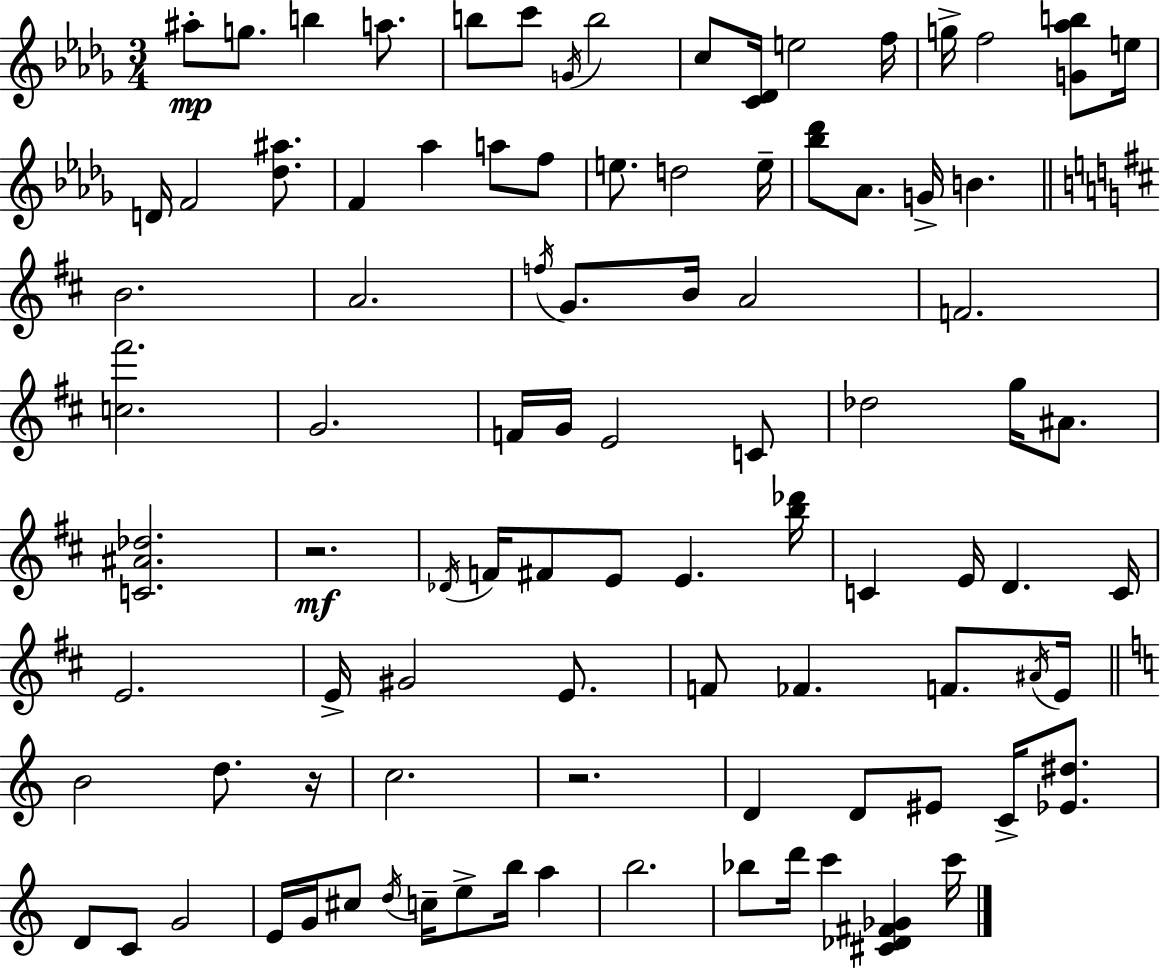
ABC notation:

X:1
T:
M:3/4
L:1/8
K:Bbm
!mp!.^a =g3/2 =b2 =a3/2 | =b c' {/=G/2} =b4 | c [CD]/2 =e4 f/2 | !accent!=g/2 f4 [=Ga=b] =e/2 |
=D/2 F4 [_d^a]3/2 | F2 a2 =a f | =e3/2 =d4 !tenuto!=e/2 | [bd'] A3/2 !accent!=G/2 =B3 ||
K:D
B6 | A6 | {/=f/2} G3/2 B/2 A4 | =F6 |
[=cf']6 | G6 | =F/2 G/2 E4 =C | _d4 g/2 ^A3/2 |
[=C^A_d]6 | !mf!z6 | {/_D/2} =F/2 ^F E E3 [b_d']/2 | =C2 E/2 D3 =C/2 |
E6 | !accent!E/2 ^G4 E3/2 | =F _F3 =F3/2 {/^A/2} E/2 ||
K:C
B4 d3/2 z/2 | c6 | z6 | D2 D ^E !accent!C/2 [_E^d]3/2 |
D C G4 | E/2 G/2 ^c {/d/2} !tenuto!=c/2 !accent!e b/2 a2 | b6 | _b d'/2 c'2 [^C_D^F_G]2 =c'/2 |]